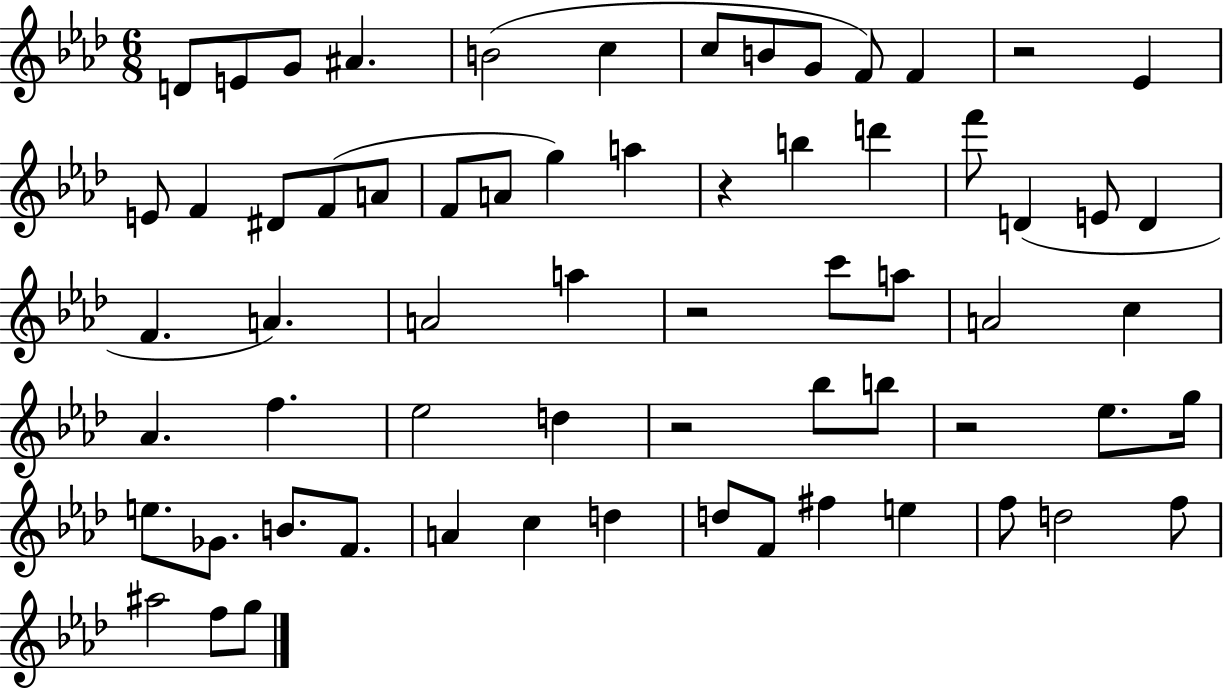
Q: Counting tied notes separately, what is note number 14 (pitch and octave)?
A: F4